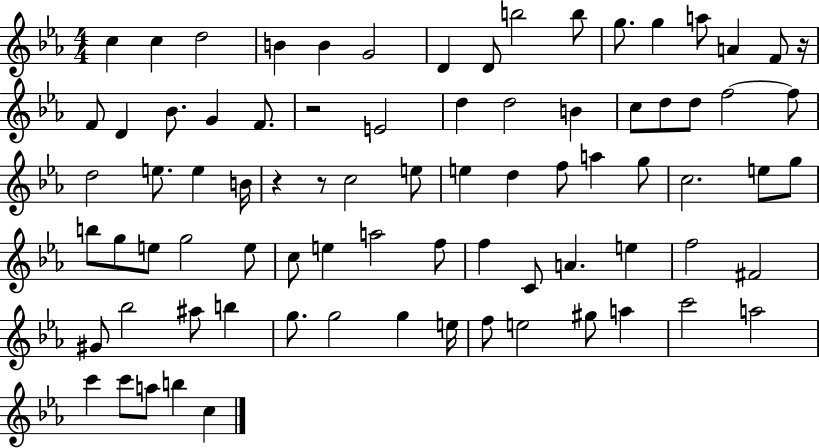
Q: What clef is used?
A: treble